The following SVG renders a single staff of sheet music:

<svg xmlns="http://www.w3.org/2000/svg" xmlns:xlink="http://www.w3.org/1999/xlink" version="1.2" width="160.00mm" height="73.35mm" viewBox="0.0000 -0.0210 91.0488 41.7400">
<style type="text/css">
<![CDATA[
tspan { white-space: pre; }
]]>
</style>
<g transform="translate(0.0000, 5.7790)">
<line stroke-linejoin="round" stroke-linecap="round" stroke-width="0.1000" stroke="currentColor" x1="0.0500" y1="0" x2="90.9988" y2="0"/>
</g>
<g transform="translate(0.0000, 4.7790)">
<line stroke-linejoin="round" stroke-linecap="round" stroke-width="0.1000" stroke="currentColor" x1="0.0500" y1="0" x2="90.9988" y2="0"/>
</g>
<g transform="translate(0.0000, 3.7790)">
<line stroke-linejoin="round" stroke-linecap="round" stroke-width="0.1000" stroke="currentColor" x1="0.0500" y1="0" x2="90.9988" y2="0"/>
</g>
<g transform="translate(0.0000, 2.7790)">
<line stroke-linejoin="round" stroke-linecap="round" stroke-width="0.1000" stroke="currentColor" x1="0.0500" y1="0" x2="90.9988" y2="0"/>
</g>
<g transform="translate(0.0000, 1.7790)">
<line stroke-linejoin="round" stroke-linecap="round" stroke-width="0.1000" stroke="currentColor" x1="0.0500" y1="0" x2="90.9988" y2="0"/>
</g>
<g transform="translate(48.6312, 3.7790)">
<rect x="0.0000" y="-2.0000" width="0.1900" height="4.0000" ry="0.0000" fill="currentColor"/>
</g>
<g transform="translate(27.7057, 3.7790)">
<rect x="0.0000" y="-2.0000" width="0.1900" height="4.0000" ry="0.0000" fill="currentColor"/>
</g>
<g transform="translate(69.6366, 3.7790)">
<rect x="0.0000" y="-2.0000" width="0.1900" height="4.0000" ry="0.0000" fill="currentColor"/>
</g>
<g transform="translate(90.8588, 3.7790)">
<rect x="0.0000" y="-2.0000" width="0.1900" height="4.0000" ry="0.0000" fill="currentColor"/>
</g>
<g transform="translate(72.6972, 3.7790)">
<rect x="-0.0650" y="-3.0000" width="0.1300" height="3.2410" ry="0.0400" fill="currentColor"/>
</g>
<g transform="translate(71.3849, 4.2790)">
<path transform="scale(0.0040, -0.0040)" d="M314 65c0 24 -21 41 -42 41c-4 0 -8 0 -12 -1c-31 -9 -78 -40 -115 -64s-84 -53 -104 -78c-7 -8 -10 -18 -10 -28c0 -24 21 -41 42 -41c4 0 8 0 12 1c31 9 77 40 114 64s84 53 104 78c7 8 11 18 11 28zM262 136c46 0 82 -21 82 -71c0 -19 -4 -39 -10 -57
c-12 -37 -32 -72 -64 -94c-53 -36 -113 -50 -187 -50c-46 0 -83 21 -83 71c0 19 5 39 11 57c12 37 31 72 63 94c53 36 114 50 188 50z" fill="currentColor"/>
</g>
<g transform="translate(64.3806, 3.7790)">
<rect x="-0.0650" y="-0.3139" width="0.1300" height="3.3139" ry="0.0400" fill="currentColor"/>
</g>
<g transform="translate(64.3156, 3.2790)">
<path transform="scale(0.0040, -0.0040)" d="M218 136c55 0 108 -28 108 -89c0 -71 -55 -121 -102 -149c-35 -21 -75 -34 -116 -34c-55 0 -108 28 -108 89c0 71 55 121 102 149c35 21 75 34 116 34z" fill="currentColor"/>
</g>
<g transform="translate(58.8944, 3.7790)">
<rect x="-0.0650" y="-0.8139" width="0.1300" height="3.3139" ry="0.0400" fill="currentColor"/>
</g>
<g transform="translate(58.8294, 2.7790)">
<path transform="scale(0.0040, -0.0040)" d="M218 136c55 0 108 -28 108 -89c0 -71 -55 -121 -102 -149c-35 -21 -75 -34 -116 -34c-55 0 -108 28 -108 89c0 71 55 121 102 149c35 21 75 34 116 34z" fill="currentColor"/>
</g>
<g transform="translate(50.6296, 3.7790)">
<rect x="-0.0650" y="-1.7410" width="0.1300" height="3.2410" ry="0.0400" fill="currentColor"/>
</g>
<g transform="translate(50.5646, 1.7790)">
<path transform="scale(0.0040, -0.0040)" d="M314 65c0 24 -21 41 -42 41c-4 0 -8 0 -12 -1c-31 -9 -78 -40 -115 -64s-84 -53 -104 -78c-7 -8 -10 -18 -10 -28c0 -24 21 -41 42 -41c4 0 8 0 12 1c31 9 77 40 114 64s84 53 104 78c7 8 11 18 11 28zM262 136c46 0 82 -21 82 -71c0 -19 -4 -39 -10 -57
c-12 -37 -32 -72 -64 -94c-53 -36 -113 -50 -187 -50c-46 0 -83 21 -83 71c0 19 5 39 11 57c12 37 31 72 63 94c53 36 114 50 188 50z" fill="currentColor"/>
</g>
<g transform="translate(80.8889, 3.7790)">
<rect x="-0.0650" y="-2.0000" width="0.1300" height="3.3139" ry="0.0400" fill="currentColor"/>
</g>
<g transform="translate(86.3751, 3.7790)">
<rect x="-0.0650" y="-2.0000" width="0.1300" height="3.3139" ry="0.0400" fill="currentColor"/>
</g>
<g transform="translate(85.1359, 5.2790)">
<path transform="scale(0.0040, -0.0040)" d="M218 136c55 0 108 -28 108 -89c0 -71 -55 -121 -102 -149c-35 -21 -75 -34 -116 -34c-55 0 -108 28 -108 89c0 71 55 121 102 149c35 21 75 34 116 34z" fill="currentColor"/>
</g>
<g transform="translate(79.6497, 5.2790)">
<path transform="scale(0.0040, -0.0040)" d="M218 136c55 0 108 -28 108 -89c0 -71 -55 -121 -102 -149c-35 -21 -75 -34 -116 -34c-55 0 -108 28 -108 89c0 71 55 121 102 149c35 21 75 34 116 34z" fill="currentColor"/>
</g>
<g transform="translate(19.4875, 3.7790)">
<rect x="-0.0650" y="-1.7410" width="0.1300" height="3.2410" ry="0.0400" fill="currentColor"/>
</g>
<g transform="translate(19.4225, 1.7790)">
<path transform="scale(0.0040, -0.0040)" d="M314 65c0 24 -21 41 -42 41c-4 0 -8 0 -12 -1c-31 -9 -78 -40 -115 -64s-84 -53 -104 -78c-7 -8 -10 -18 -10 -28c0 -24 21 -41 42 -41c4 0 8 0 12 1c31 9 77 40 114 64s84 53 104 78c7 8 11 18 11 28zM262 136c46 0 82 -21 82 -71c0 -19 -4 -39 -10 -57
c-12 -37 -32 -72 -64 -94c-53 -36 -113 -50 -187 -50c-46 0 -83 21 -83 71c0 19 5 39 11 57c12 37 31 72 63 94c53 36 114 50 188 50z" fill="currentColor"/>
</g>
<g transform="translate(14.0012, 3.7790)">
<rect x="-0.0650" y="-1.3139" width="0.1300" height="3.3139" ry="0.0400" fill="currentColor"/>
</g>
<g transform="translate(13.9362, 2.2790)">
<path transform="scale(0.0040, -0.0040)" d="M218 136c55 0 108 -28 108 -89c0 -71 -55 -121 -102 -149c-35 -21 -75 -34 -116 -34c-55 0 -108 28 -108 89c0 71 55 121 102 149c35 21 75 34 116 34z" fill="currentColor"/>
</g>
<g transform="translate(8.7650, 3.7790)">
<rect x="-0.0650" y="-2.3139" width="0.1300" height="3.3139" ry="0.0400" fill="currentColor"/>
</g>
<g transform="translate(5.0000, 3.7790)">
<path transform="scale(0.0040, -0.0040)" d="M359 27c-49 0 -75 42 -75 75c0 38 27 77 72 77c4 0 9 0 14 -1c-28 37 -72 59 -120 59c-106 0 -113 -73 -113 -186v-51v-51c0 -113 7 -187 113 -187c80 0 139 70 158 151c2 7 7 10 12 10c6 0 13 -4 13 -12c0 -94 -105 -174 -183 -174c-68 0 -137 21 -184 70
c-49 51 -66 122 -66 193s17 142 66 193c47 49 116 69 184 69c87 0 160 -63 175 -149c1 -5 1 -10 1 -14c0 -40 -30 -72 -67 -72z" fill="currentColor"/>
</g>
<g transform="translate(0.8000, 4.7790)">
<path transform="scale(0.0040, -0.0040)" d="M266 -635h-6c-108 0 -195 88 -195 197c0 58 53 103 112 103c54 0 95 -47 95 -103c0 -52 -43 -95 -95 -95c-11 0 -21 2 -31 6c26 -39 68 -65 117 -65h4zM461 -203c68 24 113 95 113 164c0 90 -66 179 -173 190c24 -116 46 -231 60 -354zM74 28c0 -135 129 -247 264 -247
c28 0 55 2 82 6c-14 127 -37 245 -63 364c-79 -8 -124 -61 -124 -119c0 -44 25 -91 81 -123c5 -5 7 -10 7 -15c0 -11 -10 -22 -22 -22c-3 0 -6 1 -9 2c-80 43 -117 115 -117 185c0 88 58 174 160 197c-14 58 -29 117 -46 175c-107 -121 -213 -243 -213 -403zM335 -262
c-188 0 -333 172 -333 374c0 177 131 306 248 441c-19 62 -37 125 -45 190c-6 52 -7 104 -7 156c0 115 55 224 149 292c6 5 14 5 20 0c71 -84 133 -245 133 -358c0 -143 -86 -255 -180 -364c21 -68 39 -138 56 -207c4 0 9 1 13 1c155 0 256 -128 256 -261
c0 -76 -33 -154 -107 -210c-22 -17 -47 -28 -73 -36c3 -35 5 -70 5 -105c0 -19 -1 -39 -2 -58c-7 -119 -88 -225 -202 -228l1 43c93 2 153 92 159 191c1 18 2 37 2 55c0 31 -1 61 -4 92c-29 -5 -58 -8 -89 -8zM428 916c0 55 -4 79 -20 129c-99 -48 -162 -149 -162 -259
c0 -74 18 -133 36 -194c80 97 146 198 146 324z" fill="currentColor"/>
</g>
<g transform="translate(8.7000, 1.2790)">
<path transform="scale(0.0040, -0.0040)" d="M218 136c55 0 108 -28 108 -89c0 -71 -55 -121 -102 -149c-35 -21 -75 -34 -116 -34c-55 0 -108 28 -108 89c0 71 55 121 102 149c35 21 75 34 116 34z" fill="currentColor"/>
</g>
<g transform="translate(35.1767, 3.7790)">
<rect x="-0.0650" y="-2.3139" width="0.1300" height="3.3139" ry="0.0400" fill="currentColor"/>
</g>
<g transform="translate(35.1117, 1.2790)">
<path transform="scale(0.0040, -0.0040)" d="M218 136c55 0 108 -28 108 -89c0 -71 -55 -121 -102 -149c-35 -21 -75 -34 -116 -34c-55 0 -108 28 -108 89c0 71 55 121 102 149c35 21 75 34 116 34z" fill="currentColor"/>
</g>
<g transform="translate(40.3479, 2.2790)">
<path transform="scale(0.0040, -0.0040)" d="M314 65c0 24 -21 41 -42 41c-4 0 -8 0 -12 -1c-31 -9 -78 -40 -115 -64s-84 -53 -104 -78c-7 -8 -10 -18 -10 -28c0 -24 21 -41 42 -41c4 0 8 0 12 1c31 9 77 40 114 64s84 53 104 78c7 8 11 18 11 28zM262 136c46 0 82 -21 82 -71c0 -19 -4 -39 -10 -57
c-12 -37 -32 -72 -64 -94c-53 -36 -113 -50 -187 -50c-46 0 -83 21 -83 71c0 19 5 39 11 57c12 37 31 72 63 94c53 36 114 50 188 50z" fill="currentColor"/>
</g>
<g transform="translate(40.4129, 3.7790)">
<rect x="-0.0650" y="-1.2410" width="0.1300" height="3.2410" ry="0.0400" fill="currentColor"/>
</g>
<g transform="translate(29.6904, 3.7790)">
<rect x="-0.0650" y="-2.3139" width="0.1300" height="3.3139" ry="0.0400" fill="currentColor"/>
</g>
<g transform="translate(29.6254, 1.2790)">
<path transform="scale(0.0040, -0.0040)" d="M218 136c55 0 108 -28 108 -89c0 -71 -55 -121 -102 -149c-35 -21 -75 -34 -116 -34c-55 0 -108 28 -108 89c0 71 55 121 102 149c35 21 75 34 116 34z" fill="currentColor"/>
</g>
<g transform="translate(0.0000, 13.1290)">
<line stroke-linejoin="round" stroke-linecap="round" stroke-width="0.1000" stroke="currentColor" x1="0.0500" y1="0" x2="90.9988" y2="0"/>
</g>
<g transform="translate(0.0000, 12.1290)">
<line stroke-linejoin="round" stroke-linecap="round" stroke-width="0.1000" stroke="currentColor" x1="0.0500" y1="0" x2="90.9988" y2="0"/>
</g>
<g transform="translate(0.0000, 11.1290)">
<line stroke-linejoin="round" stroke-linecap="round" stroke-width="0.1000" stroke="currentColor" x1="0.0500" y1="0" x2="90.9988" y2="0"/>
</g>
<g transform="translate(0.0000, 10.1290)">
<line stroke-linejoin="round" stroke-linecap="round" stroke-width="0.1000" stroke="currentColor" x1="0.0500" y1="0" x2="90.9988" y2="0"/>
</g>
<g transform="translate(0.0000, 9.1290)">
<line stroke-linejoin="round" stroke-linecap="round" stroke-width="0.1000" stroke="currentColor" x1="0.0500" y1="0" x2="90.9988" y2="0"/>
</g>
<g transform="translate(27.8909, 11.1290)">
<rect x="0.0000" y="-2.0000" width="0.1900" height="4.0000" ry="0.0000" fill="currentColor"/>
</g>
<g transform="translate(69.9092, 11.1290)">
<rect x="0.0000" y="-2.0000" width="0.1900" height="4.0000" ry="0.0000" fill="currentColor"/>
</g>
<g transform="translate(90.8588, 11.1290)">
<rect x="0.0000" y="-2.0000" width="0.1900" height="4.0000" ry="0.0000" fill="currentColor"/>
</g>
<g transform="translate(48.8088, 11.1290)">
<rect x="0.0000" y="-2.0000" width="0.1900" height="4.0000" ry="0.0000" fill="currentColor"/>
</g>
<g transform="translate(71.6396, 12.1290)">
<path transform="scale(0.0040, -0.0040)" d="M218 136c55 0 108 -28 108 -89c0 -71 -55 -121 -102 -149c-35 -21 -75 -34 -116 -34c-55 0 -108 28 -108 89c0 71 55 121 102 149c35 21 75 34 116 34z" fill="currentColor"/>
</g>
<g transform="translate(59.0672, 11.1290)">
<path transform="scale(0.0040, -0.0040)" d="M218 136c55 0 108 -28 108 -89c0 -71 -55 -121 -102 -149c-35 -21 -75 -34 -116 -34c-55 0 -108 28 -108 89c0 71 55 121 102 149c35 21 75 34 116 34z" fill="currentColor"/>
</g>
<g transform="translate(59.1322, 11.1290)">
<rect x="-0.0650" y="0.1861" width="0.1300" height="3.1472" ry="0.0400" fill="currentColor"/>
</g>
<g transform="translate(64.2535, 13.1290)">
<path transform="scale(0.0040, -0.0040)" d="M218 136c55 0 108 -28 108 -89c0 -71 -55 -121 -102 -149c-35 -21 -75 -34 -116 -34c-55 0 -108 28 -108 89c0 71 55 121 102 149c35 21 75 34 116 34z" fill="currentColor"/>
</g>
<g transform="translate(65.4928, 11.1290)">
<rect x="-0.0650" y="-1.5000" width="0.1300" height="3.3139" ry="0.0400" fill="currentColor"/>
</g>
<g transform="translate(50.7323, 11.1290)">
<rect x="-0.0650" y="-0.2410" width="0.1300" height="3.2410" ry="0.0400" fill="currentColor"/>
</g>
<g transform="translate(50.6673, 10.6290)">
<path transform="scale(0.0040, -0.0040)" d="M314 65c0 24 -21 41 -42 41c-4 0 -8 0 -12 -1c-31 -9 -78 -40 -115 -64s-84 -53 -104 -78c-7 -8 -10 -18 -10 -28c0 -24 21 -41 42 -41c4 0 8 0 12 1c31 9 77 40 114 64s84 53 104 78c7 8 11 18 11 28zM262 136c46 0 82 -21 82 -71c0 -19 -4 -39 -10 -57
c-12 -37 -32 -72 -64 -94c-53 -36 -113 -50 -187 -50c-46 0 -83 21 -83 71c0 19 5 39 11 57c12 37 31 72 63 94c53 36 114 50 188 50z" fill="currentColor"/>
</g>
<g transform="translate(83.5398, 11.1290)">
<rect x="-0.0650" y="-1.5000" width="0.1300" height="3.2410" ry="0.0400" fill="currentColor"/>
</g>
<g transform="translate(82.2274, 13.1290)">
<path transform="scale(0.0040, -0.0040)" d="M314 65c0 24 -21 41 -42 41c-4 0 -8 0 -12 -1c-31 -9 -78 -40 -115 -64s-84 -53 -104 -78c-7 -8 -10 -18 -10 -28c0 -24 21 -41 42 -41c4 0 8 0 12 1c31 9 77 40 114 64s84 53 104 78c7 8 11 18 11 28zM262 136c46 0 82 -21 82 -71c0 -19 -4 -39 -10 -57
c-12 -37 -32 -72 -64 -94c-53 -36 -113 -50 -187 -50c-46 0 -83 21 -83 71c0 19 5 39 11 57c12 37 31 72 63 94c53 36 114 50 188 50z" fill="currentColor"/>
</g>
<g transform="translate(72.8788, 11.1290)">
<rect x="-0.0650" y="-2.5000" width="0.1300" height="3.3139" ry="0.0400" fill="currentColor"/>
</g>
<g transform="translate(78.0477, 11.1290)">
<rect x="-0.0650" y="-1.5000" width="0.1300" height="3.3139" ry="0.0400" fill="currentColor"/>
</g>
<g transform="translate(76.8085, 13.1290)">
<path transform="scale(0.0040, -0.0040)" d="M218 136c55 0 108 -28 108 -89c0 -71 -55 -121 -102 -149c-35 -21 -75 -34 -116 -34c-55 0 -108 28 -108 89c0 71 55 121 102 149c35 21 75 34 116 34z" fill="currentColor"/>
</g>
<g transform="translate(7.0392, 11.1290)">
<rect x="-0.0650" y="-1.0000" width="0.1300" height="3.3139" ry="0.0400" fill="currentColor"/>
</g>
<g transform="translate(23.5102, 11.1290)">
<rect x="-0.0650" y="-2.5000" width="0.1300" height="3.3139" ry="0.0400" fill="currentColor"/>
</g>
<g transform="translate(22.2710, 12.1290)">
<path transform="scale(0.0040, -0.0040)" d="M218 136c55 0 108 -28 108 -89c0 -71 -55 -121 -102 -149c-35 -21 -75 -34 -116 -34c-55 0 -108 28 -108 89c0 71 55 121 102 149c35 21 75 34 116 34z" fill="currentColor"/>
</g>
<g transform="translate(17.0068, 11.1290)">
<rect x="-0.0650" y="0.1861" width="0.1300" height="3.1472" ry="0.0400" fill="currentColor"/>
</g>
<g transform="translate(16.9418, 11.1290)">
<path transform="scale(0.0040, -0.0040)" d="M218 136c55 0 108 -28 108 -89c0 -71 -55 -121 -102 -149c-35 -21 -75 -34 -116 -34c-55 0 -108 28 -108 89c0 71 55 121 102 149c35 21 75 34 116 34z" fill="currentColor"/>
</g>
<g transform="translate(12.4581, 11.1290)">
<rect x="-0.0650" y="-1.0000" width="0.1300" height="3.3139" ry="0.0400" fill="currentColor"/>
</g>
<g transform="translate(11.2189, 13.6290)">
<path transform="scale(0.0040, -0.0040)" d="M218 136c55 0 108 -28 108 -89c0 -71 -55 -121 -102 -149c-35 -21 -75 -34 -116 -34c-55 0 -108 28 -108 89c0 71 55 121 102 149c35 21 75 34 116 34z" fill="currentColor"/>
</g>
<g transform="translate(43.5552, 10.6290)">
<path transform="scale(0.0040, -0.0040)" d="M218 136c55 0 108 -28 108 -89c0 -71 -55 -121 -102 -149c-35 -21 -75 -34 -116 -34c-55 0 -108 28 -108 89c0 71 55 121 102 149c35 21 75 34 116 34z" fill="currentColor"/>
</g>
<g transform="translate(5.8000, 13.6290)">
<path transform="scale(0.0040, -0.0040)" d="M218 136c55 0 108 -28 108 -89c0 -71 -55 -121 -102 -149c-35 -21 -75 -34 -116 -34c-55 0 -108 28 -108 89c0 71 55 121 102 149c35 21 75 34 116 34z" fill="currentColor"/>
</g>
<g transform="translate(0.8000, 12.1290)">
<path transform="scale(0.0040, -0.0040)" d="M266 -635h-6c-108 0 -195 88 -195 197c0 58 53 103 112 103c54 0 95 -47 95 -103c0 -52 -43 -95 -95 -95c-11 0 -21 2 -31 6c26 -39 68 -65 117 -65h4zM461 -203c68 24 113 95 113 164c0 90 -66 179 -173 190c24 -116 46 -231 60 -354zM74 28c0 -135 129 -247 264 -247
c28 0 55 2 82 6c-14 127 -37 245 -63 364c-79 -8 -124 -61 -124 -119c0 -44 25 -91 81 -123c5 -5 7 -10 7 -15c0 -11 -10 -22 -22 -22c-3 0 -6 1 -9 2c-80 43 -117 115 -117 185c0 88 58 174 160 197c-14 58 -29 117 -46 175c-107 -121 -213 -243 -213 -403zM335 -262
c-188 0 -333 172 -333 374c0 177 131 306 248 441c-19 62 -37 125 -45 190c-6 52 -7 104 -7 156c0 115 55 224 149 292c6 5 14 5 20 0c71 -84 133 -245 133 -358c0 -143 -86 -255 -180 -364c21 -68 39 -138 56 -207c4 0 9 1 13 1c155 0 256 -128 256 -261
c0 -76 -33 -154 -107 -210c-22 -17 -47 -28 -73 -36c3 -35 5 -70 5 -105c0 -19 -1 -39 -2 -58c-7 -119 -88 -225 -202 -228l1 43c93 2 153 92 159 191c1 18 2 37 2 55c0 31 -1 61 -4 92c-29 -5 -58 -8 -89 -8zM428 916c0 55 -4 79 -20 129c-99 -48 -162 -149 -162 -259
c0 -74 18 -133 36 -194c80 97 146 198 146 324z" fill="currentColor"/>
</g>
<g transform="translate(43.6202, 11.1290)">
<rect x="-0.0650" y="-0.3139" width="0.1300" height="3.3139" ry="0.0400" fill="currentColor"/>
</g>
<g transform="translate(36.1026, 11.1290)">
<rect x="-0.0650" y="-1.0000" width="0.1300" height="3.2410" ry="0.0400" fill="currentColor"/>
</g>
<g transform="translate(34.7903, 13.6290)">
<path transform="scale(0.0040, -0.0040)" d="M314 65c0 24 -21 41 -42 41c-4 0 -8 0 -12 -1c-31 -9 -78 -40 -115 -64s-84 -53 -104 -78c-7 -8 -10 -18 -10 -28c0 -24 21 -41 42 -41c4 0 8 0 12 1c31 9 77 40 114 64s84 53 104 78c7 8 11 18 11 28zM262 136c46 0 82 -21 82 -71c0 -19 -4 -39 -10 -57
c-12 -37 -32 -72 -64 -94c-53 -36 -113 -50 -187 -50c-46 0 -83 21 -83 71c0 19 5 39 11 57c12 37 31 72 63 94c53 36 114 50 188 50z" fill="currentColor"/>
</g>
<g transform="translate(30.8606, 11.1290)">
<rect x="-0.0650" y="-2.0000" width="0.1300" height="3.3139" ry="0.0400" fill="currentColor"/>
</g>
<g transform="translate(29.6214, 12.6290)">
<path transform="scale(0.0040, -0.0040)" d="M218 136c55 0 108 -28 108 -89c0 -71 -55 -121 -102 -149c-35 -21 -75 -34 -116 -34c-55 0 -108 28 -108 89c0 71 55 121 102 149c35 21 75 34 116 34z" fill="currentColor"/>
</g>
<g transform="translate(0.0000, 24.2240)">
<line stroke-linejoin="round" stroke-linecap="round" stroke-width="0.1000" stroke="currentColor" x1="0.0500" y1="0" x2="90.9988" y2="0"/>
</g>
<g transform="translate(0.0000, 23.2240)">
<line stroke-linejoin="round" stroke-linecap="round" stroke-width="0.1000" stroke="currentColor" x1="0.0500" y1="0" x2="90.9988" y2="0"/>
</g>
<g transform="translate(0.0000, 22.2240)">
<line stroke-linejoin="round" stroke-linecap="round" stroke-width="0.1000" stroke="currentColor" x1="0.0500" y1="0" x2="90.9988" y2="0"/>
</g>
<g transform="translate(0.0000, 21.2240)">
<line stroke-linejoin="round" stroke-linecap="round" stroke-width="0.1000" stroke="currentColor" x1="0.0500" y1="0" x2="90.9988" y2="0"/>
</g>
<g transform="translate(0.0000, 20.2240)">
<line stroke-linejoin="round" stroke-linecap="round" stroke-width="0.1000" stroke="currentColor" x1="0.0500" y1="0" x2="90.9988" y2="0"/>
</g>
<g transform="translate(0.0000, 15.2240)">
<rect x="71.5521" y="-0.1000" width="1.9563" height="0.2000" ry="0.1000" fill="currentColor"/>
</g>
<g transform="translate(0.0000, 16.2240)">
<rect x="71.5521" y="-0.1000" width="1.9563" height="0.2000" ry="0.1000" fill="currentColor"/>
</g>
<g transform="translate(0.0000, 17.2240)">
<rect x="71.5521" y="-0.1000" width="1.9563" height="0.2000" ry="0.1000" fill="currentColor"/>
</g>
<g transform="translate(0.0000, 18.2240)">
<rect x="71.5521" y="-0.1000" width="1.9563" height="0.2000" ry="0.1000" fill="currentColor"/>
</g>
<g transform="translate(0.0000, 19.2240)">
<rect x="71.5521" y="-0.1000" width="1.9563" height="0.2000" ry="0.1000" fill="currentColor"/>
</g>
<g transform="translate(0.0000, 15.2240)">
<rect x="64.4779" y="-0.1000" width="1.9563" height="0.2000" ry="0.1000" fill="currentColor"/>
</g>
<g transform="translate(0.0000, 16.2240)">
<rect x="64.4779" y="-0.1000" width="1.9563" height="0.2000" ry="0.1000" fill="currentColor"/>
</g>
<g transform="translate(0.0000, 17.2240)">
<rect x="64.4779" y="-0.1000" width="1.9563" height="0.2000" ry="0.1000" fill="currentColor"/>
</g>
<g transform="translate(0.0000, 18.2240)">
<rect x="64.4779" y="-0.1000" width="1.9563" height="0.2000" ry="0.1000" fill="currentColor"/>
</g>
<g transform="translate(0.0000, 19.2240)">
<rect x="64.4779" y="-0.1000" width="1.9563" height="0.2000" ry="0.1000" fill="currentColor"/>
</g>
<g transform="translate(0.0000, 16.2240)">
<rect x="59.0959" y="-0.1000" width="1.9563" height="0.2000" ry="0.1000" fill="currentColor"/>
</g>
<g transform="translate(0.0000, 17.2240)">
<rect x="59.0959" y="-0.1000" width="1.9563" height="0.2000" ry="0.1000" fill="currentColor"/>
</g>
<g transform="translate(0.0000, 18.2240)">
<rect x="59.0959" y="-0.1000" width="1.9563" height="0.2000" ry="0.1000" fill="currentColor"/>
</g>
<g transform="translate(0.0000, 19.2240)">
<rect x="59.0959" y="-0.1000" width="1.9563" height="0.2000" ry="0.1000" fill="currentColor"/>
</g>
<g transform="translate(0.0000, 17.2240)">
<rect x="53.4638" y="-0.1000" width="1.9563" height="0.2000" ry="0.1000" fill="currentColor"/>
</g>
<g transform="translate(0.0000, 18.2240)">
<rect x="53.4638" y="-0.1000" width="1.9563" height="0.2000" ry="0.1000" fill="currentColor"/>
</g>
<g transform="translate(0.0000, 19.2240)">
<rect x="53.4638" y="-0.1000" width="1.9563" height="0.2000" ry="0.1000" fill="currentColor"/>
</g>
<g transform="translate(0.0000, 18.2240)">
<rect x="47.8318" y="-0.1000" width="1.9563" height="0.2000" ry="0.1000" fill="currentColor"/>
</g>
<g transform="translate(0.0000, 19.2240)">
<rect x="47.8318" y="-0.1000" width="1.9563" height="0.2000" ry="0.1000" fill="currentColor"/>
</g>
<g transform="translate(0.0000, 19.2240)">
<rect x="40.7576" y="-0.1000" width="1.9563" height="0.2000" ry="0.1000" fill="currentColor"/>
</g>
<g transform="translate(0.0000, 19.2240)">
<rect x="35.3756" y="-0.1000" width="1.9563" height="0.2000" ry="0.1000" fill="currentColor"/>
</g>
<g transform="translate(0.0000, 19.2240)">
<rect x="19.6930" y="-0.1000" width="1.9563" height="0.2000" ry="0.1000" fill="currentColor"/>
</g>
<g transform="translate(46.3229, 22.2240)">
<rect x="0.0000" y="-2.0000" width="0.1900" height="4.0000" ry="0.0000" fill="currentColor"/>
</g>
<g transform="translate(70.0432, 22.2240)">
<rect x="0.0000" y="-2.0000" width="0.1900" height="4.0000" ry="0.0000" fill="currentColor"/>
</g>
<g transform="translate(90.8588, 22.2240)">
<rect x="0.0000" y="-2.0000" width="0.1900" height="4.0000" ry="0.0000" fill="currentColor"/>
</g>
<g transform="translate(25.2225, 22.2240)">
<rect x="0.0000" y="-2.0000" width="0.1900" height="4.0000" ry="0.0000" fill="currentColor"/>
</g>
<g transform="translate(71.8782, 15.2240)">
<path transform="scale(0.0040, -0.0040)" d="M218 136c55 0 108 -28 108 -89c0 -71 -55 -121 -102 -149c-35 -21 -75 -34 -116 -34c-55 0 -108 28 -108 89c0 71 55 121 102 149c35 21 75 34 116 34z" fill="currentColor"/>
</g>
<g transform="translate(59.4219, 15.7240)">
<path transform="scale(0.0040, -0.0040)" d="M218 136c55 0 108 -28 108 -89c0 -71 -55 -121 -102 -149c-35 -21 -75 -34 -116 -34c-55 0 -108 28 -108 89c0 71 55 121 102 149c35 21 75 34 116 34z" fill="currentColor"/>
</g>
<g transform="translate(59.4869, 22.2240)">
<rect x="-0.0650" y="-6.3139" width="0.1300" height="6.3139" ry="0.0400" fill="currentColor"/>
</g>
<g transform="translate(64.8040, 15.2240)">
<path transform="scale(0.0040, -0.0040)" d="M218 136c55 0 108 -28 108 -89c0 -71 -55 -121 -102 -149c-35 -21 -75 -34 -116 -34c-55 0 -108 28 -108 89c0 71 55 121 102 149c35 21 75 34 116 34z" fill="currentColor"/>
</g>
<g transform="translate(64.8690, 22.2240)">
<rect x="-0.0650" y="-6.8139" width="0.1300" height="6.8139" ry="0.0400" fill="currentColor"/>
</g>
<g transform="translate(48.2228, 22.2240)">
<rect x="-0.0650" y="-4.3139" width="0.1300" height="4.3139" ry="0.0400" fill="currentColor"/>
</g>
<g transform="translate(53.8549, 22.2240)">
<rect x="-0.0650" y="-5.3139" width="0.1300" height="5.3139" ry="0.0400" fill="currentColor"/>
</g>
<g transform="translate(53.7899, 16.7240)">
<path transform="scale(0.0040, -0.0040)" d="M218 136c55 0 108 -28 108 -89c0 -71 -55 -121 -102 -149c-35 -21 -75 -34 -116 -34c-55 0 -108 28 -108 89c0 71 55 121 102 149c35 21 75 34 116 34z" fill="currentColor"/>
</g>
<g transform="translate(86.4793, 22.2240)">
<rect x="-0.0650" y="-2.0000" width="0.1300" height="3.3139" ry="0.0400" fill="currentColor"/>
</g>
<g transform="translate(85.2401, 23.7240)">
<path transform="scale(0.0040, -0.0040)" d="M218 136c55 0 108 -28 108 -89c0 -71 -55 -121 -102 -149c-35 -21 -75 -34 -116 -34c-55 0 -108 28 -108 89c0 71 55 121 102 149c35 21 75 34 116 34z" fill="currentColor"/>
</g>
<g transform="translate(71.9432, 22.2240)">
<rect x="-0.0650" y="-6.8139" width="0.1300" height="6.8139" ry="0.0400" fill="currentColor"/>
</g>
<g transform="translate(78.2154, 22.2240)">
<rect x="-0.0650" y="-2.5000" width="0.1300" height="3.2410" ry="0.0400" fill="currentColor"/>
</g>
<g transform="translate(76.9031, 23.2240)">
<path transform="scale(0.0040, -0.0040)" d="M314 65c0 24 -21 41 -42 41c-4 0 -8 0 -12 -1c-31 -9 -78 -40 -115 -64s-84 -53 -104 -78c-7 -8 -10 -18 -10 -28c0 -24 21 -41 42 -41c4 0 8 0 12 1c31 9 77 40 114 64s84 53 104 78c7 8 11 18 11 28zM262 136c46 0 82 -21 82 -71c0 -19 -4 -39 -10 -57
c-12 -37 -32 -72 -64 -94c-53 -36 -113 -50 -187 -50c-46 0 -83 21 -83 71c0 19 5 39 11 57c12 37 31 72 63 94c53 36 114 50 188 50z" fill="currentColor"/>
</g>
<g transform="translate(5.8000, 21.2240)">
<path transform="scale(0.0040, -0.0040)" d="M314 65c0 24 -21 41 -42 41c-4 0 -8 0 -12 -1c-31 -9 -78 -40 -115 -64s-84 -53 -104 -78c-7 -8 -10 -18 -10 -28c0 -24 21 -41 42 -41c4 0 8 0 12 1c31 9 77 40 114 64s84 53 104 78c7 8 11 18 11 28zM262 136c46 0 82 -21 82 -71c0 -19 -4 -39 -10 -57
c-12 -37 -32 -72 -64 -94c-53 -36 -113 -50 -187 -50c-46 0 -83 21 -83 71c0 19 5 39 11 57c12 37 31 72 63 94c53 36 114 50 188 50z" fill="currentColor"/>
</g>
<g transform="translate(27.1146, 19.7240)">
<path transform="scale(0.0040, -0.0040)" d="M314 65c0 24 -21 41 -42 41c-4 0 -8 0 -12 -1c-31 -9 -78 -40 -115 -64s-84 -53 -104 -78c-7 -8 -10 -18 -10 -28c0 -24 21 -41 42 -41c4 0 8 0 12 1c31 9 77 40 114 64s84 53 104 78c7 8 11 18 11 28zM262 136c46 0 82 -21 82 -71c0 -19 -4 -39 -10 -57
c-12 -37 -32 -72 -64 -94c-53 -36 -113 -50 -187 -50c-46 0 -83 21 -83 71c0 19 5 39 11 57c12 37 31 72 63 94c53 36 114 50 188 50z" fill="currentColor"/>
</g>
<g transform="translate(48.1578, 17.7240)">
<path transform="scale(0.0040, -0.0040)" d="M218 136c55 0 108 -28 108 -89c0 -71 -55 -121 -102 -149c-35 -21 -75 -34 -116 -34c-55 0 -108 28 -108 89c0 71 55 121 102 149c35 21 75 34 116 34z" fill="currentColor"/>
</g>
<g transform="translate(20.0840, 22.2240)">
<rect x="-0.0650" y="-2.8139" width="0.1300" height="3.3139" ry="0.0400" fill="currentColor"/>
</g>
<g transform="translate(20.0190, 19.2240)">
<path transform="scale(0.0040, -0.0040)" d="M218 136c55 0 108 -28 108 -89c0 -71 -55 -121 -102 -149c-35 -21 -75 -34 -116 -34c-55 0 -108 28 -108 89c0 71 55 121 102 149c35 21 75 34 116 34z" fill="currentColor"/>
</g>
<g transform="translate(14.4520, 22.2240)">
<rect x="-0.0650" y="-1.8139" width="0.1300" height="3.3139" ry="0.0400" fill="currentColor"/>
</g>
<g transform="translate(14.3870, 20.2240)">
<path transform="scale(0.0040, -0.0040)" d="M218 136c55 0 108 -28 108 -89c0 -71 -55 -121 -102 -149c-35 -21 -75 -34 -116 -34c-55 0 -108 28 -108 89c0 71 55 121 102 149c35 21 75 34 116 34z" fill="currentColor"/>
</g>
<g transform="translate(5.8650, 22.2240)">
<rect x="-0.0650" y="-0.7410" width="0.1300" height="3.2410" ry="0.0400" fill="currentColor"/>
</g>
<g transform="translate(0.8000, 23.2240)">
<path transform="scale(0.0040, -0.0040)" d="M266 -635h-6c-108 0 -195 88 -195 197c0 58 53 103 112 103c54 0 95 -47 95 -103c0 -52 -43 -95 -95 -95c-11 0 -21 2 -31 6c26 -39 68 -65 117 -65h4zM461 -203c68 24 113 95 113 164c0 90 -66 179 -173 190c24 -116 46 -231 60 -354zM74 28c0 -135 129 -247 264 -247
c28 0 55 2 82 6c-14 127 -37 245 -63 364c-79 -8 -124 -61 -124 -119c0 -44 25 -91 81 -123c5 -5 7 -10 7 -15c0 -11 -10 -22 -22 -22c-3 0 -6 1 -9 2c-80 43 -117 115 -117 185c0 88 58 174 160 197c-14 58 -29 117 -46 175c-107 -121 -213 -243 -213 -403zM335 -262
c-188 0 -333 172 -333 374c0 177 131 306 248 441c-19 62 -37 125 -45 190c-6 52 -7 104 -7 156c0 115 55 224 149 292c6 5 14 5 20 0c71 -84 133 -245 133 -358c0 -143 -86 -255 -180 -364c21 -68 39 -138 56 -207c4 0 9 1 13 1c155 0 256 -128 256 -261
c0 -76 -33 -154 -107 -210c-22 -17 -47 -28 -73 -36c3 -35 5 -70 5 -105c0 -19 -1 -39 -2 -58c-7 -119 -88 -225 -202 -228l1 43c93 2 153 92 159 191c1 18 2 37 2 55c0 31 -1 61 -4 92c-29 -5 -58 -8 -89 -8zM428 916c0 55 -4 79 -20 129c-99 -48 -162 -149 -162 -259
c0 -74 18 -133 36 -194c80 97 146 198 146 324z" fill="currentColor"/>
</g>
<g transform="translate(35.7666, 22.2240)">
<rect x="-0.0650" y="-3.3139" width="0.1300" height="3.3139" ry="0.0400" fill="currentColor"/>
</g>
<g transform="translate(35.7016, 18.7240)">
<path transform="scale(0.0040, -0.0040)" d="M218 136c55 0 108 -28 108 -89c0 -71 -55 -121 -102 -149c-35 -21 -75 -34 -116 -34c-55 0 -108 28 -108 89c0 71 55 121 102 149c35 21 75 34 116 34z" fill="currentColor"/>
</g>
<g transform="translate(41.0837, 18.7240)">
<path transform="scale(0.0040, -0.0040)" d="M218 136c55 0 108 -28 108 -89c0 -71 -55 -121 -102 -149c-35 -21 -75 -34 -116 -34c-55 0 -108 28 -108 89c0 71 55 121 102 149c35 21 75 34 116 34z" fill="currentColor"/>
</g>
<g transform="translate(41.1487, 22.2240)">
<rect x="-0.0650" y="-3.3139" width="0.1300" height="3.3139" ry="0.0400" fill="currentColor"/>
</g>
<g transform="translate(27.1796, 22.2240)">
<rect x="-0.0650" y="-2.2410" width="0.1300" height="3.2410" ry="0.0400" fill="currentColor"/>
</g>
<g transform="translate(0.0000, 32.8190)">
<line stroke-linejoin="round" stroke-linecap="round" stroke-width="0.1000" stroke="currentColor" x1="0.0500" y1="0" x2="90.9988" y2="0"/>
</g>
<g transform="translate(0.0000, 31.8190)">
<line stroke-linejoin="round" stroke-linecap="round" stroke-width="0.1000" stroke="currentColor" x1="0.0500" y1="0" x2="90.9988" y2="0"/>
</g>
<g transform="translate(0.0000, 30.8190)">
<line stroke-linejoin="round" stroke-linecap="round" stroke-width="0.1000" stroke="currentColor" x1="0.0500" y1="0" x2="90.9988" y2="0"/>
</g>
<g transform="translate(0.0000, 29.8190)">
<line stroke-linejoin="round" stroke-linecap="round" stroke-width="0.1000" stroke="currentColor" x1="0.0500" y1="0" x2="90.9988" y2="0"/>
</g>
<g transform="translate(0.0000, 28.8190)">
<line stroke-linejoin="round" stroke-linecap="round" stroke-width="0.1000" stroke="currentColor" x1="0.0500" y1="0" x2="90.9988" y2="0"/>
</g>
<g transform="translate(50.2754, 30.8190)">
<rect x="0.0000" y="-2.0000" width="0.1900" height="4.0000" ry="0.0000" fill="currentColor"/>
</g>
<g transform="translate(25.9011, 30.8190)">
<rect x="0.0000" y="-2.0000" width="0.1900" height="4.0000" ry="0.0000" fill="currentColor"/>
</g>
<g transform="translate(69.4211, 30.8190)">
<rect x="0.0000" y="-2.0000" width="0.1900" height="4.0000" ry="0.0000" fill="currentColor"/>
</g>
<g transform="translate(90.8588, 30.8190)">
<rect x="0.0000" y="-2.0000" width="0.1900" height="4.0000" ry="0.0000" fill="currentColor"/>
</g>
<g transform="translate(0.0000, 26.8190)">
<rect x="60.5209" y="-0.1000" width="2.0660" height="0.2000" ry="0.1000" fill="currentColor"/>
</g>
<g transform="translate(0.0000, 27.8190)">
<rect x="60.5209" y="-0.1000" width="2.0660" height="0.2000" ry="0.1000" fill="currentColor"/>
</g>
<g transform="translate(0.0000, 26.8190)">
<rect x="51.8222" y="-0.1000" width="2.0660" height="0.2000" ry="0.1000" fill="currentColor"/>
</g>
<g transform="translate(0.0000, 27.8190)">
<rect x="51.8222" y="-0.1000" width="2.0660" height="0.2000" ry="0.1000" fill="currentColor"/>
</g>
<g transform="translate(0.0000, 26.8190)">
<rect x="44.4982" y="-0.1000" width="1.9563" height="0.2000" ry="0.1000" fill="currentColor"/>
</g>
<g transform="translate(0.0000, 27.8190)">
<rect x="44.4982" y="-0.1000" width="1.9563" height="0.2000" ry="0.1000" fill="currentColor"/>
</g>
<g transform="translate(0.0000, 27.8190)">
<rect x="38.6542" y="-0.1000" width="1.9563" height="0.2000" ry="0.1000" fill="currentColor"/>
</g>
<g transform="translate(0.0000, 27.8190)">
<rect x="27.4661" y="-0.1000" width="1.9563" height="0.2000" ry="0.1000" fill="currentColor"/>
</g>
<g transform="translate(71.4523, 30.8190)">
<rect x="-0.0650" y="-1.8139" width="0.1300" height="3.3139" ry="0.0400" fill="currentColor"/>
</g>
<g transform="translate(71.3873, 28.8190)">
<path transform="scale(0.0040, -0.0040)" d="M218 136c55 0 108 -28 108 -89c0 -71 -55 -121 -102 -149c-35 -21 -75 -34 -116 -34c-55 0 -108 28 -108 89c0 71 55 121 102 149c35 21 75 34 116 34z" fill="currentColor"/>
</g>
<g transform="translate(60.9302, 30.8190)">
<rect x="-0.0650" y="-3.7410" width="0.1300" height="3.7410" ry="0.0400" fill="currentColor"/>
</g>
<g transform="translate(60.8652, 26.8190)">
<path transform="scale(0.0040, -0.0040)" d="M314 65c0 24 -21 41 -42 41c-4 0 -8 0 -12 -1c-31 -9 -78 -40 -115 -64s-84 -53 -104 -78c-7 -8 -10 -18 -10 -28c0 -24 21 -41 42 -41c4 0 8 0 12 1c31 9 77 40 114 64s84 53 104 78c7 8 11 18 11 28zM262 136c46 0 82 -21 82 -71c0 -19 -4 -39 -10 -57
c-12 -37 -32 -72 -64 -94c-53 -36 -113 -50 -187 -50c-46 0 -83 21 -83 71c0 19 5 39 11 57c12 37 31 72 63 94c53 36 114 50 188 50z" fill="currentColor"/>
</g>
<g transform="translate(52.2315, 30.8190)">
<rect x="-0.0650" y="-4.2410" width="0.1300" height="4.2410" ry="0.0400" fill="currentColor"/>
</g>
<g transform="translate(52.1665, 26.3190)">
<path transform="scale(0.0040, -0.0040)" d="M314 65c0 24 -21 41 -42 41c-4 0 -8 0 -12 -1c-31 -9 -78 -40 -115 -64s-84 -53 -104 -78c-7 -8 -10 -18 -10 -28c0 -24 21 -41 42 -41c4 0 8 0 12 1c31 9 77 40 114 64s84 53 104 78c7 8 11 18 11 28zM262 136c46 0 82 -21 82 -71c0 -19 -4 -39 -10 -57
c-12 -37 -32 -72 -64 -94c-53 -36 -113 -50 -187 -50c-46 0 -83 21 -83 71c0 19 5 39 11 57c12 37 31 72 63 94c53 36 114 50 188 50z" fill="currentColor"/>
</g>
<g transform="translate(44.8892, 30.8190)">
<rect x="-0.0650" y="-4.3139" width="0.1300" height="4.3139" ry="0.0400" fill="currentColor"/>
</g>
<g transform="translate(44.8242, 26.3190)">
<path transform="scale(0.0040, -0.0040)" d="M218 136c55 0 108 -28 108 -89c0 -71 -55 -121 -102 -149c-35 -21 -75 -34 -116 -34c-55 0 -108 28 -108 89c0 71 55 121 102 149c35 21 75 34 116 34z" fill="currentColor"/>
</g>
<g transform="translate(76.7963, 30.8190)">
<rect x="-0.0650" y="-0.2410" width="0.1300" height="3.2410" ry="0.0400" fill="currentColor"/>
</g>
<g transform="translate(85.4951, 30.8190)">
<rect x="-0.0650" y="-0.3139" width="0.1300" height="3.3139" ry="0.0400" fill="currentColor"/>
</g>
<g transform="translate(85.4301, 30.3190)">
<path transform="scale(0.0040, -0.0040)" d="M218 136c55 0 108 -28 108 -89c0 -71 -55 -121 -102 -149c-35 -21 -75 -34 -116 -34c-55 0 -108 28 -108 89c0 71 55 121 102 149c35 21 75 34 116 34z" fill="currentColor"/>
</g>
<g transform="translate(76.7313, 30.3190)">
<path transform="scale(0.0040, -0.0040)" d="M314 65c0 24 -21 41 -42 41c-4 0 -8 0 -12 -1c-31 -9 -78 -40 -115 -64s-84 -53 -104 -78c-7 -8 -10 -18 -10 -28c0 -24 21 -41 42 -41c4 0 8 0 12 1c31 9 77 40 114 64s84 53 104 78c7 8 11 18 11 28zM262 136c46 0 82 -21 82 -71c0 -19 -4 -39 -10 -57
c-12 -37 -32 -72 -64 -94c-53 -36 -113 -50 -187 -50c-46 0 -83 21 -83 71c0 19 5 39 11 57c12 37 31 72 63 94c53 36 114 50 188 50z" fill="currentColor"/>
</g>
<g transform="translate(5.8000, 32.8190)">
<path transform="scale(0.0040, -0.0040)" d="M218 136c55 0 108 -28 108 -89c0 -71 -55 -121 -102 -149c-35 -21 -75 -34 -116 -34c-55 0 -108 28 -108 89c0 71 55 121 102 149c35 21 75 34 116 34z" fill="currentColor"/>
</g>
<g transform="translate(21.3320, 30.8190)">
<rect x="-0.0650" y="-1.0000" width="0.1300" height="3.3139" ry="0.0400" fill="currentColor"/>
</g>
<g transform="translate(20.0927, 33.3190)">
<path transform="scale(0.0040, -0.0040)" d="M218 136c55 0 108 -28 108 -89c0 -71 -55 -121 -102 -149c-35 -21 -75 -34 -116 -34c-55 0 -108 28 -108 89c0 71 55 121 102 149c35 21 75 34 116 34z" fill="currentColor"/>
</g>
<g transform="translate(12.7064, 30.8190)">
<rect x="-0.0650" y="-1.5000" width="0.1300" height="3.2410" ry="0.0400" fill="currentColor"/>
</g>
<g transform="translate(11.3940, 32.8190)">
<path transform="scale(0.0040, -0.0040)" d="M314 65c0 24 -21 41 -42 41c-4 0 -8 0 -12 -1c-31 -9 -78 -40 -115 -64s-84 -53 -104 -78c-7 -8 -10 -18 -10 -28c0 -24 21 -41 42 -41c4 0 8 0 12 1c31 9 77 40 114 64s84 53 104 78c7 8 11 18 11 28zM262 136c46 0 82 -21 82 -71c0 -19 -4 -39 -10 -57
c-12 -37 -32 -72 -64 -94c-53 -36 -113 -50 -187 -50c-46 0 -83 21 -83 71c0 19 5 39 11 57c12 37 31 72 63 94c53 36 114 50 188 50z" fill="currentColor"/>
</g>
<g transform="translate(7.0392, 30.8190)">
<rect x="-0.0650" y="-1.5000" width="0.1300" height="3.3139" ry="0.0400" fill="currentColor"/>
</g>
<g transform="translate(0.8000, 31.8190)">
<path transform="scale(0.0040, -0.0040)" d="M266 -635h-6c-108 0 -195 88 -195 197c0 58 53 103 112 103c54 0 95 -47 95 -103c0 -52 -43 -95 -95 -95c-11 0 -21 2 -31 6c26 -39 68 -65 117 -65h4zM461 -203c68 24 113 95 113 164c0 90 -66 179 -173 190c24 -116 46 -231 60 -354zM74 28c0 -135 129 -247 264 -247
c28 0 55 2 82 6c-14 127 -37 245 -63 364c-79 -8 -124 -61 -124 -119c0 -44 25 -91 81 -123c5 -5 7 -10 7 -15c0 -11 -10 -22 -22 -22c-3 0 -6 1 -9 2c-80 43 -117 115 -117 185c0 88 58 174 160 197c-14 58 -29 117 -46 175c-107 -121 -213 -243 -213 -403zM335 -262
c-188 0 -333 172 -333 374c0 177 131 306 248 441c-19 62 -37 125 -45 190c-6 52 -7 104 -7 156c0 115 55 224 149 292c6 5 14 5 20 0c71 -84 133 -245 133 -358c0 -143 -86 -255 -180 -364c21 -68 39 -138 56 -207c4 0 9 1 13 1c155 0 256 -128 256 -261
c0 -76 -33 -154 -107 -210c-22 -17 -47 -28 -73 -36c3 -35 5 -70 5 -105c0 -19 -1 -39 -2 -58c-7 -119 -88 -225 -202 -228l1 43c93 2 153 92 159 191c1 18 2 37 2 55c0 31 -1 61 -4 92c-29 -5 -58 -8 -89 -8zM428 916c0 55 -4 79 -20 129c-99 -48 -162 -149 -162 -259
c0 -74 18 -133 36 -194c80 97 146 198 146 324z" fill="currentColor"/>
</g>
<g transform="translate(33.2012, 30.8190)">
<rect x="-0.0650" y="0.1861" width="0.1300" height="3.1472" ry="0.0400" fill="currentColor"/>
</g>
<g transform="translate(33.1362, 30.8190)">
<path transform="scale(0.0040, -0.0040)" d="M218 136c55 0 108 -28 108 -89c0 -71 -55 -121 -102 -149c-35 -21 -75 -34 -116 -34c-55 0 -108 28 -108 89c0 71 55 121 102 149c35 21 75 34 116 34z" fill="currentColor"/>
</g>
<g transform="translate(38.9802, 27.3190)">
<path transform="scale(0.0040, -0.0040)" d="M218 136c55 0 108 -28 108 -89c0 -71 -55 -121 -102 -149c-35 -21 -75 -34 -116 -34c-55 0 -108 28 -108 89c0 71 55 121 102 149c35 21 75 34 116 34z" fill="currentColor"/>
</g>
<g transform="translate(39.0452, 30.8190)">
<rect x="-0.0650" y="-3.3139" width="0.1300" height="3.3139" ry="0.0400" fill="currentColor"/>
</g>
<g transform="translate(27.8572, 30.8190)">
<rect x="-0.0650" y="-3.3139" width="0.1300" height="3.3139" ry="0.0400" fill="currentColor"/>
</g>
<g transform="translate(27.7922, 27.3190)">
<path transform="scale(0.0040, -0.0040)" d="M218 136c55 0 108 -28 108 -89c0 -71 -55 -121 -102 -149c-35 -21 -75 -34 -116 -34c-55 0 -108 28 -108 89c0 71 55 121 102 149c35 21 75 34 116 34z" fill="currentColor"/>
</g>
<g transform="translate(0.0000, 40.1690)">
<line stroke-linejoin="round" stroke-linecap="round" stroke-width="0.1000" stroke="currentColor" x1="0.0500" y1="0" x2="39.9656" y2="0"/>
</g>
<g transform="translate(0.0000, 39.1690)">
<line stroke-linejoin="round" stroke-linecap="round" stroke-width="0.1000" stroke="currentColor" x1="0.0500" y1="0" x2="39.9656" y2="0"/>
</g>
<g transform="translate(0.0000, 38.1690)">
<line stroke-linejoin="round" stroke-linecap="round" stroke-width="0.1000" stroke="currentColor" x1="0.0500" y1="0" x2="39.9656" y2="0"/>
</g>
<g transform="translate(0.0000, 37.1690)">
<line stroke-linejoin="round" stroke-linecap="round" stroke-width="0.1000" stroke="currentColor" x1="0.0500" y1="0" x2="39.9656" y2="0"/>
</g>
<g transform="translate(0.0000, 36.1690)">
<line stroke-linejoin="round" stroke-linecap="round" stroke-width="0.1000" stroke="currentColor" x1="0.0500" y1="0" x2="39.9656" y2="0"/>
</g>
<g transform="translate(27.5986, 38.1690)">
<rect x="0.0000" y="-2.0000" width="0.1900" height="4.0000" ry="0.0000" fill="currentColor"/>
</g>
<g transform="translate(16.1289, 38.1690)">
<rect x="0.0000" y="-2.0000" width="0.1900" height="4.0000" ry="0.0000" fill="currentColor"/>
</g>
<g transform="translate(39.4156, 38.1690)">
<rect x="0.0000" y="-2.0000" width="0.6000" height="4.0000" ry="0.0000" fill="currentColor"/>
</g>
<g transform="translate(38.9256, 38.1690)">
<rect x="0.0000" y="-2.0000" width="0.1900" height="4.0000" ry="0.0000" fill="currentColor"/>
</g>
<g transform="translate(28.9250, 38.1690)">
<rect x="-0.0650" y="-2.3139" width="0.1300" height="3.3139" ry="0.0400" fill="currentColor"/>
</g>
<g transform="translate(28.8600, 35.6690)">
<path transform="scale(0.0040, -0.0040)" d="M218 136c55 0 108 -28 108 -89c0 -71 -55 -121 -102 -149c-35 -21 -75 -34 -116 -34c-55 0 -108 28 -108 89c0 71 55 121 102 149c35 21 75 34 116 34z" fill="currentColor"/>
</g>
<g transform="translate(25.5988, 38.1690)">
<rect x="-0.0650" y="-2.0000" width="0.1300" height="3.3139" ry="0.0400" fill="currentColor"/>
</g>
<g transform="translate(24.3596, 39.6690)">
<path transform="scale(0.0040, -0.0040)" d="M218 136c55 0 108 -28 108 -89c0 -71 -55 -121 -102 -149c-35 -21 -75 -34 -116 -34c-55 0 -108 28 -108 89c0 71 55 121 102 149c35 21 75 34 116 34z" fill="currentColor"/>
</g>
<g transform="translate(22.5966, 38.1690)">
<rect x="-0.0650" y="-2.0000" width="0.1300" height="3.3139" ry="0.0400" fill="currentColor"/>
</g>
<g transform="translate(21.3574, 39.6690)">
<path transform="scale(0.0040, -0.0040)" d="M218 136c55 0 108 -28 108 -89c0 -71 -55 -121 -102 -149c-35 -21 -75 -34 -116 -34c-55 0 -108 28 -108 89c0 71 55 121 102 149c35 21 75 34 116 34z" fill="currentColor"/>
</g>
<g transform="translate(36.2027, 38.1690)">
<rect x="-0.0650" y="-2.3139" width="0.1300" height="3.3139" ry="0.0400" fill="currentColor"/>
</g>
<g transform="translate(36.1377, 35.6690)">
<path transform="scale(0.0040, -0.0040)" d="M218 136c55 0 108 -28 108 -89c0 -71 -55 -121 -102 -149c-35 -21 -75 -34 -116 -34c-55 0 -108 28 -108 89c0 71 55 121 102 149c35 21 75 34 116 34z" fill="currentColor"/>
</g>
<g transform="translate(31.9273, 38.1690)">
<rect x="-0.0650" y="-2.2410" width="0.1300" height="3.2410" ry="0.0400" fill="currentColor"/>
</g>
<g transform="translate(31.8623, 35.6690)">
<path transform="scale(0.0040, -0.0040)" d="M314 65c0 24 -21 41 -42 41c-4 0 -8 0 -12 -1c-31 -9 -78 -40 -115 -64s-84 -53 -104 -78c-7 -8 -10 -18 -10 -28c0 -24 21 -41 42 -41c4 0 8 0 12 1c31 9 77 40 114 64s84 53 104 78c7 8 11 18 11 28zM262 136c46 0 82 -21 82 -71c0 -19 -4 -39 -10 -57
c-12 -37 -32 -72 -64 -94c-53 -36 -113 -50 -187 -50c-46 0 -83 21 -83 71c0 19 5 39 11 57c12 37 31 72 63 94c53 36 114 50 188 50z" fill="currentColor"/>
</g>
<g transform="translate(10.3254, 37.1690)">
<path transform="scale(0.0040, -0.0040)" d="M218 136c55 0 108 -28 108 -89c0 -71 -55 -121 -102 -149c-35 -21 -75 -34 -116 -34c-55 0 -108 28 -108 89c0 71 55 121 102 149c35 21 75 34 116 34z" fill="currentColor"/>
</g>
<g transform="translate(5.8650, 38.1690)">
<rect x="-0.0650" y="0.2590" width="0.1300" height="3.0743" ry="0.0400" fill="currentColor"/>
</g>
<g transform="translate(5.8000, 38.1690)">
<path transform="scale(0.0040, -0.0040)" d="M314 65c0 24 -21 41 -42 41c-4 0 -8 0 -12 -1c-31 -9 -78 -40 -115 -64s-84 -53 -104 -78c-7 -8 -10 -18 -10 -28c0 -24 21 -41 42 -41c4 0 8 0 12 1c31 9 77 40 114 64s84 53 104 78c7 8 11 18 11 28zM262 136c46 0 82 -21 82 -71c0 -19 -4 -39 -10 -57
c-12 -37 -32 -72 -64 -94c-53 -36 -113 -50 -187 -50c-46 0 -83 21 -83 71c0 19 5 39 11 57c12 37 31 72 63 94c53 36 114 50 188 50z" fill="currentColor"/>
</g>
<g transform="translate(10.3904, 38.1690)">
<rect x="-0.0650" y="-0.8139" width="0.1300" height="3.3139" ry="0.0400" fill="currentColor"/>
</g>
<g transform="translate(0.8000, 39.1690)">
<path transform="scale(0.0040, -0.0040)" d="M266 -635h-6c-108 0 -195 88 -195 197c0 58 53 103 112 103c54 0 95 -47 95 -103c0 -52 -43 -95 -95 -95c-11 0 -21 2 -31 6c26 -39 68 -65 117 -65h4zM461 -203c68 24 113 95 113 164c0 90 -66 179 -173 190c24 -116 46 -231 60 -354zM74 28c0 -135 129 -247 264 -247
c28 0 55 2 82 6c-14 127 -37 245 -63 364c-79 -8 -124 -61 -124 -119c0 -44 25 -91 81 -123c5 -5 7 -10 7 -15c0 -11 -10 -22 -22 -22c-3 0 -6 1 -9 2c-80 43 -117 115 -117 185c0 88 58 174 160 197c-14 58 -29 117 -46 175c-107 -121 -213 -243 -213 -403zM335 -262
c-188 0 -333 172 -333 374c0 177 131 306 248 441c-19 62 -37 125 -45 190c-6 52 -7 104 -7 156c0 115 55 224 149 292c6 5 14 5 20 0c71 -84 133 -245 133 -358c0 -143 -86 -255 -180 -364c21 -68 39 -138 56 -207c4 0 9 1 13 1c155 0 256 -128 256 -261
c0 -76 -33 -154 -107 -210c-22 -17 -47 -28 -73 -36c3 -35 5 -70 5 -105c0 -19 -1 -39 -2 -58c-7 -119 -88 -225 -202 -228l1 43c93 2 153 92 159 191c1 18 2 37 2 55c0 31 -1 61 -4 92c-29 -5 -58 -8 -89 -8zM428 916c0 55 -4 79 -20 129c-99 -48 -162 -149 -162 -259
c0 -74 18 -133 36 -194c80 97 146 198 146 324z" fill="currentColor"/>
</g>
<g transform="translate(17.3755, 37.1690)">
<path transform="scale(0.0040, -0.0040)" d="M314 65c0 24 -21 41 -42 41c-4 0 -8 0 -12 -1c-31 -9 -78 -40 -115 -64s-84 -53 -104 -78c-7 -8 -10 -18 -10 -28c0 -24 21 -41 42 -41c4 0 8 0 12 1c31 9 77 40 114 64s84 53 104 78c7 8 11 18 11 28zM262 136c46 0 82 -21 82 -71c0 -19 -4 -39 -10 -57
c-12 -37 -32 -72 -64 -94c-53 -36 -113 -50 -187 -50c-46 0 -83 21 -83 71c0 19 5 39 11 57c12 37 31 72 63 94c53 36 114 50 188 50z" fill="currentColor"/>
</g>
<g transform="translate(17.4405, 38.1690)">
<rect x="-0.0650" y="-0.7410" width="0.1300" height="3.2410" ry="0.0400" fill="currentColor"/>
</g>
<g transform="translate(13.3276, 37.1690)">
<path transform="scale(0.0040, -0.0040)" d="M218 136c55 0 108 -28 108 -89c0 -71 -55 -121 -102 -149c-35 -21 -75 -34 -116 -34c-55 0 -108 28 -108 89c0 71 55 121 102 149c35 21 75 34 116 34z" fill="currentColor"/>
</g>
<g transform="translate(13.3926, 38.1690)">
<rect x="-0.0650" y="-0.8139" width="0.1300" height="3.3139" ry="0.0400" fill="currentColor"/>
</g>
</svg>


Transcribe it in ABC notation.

X:1
T:
M:C
L:1/8
K:C
g2 e2 f4 | g2 g2 e4 | f4 d2 c2 | A4 F2 F2 |
D2 D2 B2 G2 | F2 D4 c2 | c4 B2 E2 | G2 E2 E4 |
d4 f2 a2 | g4 b2 b2 | d'2 f'2 a'2 b'2 | b'2 G4 F2 |
E2 E4 D2 | b2 B2 b2 d'2 | d'4 c'4 | f2 c4 c2 |
B4 d2 d2 | d4 F2 F2 | g2 g4 g2 |]